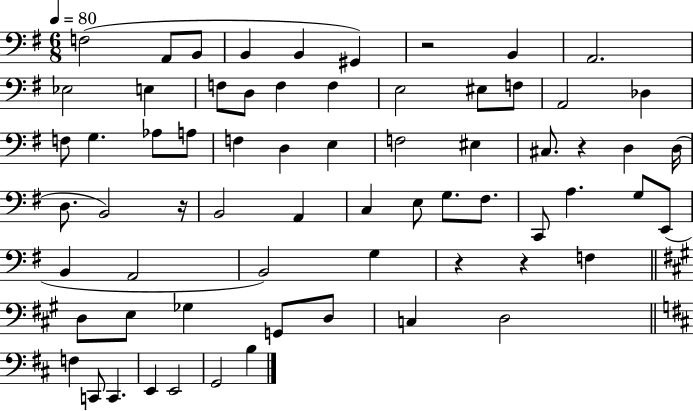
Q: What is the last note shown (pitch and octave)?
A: B3